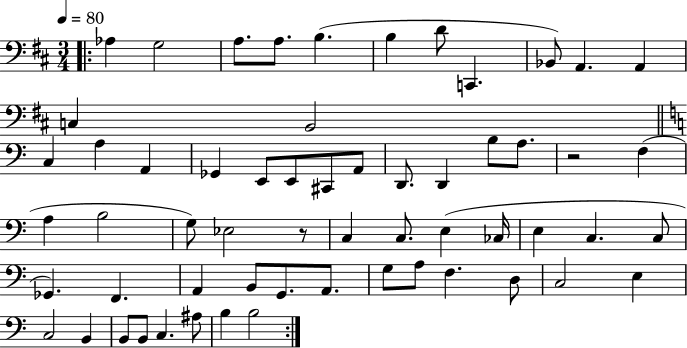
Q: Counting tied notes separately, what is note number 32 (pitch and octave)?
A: C3